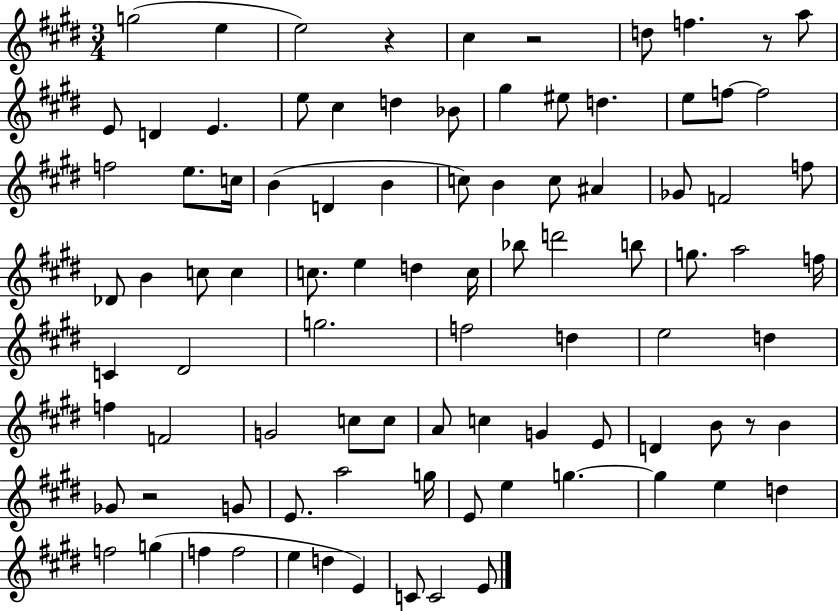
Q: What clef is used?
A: treble